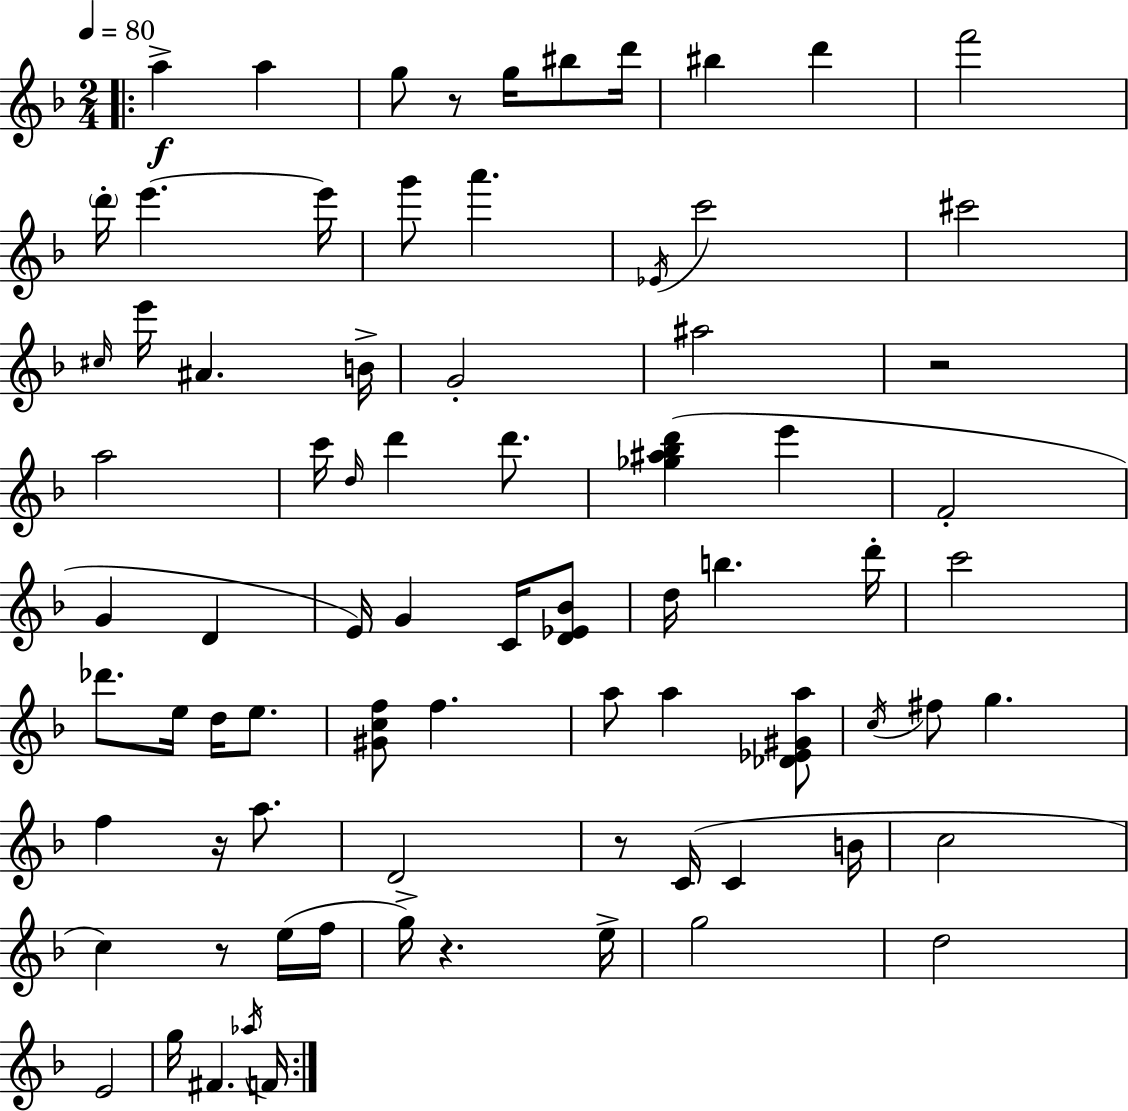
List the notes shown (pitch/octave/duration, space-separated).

A5/q A5/q G5/e R/e G5/s B#5/e D6/s B#5/q D6/q F6/h D6/s E6/q. E6/s G6/e A6/q. {Eb4/s} C6/h C#6/h {C#5/s} E6/s A#4/q. B4/s G4/h A#5/h R/h A5/h C6/s {D5/s} D6/q D6/e. [Gb5,A#5,Bb5,D6]/q E6/q F4/h G4/q D4/q E4/s G4/q C4/s [D4,Eb4,Bb4]/e D5/s B5/q. D6/s C6/h Db6/e. E5/s D5/s E5/e. [G#4,C5,F5]/e F5/q. A5/e A5/q [Db4,Eb4,G#4,A5]/e {C5/s} F#5/e G5/q. F5/q R/s A5/e. D4/h R/e C4/s C4/q B4/s C5/h C5/q R/e E5/s F5/s G5/s R/q. E5/s G5/h D5/h E4/h G5/s F#4/q. {Ab5/s} F4/s